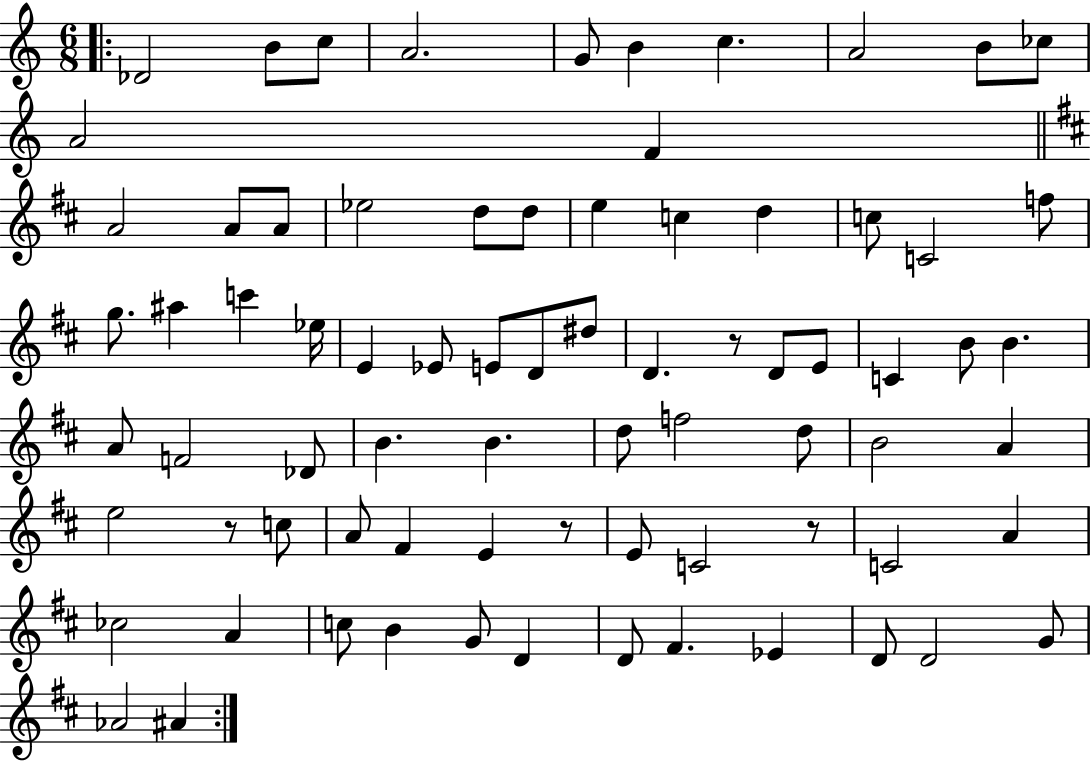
X:1
T:
M:6/8
L:1/8
K:C
|: _D4 B c | A6 | G B2 c3 | A4 B _c |
A4 F2 ||
K:D
A4 A A | _e4 d d | e2 =c2 d2 | =c =C4 =f |
g3/2 ^a2 =c'2 _e/2 | E2 _E =E D ^d | D3 z D E | =C2 B B3 |
A =F4 _D | B3 B3 | d =f4 d | B4 A2 |
e4 z =c | A F2 E2 z | E =C4 z | =C4 A2 |
_c4 A2 | =c B2 G D2 | D F3 _E2 | D D4 G |
_A4 ^A2 :|